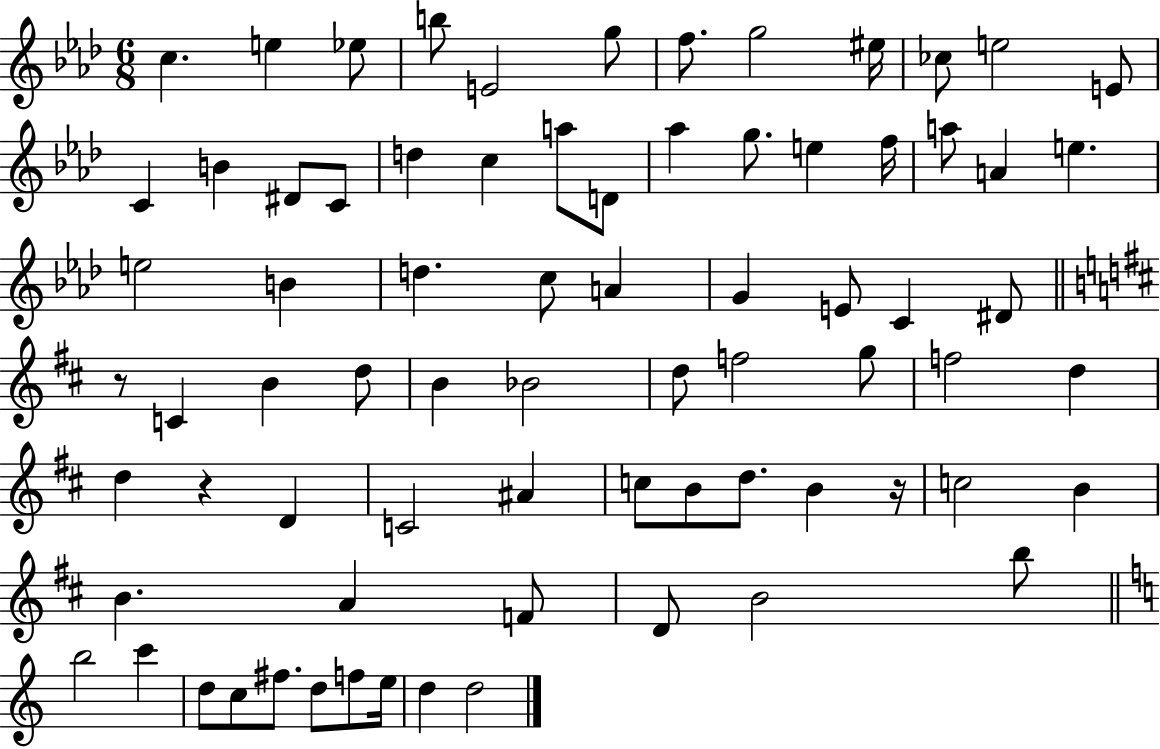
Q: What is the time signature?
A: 6/8